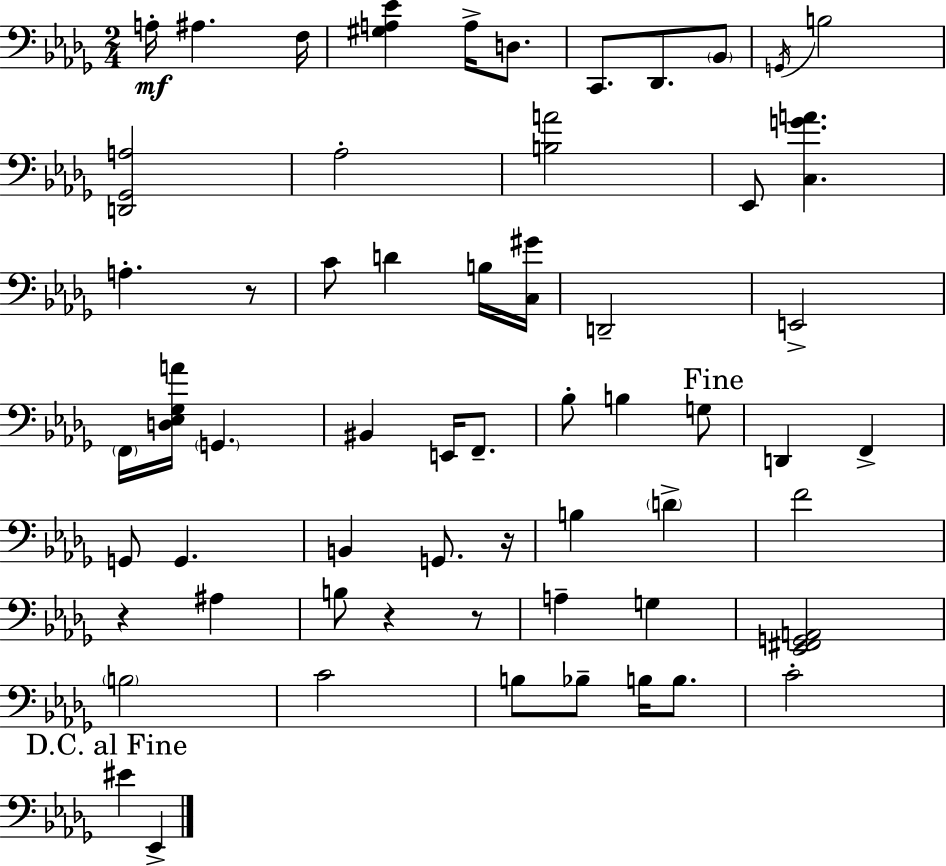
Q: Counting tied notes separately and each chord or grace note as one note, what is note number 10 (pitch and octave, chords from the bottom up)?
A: G2